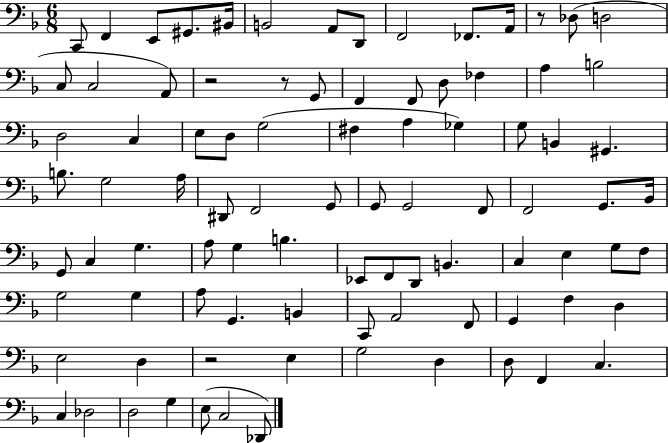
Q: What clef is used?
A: bass